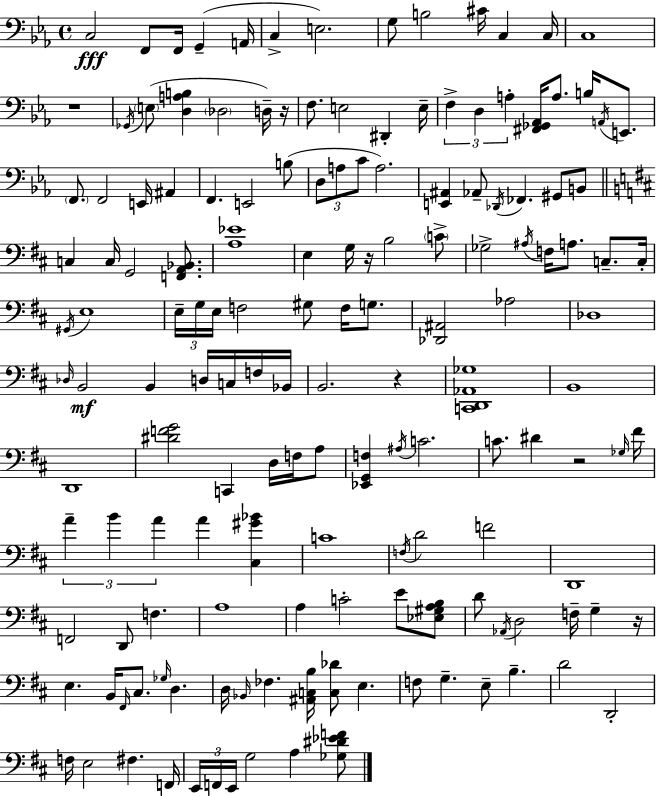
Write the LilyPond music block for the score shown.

{
  \clef bass
  \time 4/4
  \defaultTimeSignature
  \key c \minor
  c2\fff f,8 f,16 g,4--( a,16 | c4-> e2.) | g8 b2 cis'16 c4 c16 | c1 | \break r1 | \acciaccatura { ges,16 }( \parenthesize e8 <d a b>4 \parenthesize des2 d16--) r16 | f8. e2 dis,4-. e16-- | \tuplet 3/2 { f4-> d4 a4-. } <fis, ges, aes,>16 a8. b16 \acciaccatura { a,16 } e,8. | \break \parenthesize f,8. f,2 e,16 ais,4 | f,4. e,2 b8( | \tuplet 3/2 { d8 a8 c'8 } a2.) | <e, ais,>4 aes,8-- \acciaccatura { des,16 } fes,4. gis,8 b,8 | \break \bar "||" \break \key b \minor c4 c16 g,2 <f, a, bes,>8. | <a ees'>1 | e4 g16 r16 b2 \parenthesize c'8-> | ges2-> \acciaccatura { ais16 } f16 a8. c8.-- c16-. | \break \acciaccatura { gis,16 } e1 | \tuplet 3/2 { e16-- g16 e16 } f2 gis8 f16 g8. | <des, ais,>2 aes2 | des1 | \break \grace { des16 }\mf b,2 b,4 d16 c16 f16 bes,16 | b,2. r4 | <c, d, aes, ges>1 | b,1 | \break d,1 | <dis' f' g'>2 c,4 d16 f16 a8 | <ees, g, f>4 \acciaccatura { ais16 } c'2. | c'8. dis'4 r2 \grace { ges16 } fis'16 | \break \tuplet 3/2 { a'4-- b'4 a'4 } a'4 <cis gis' bes'>4 | c'1 | \acciaccatura { f16 } d'2 f'2 | d,1 | \break f,2 d,8 f4. | a1 | a4 c'2-. e'8 <ees gis a b>8 | d'8 \acciaccatura { aes,16 } d2 f16-- g4-- r16 | \break e4. b,16 \grace { fis,16 } cis8. \grace { ges16 } d4. | d16 \grace { bes,16 } fes4. <ais, c b>16 <c des'>8 e4. | f8 g4.-- e8-- b4.-- | d'2 d,2-. | \break f16 e2 fis4. f,16 | \tuplet 3/2 { e,16 f,16 e,16 } g2 a4 <ges dis' ees' f'>8 | \bar "|."
}